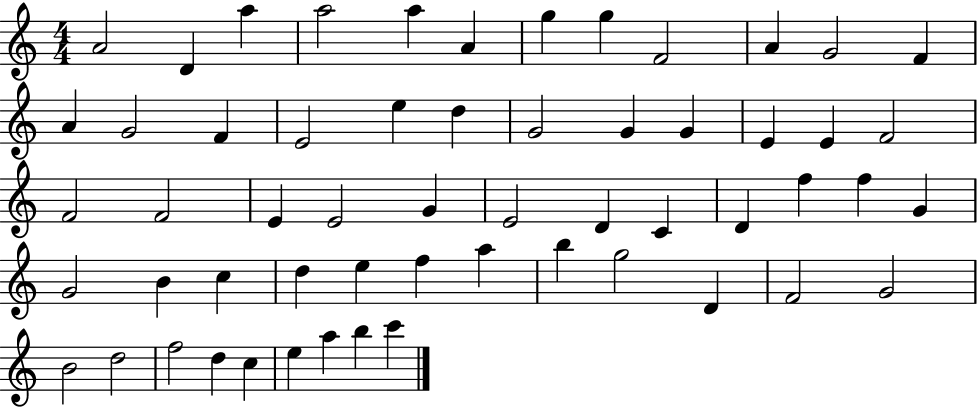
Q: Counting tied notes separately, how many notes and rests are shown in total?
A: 57